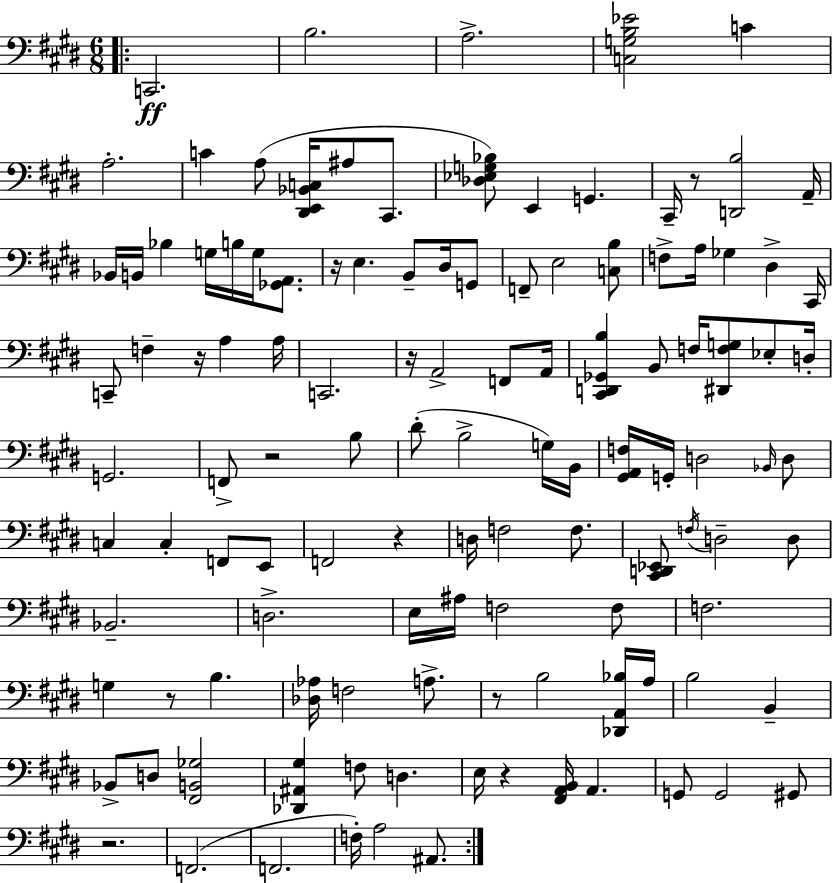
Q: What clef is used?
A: bass